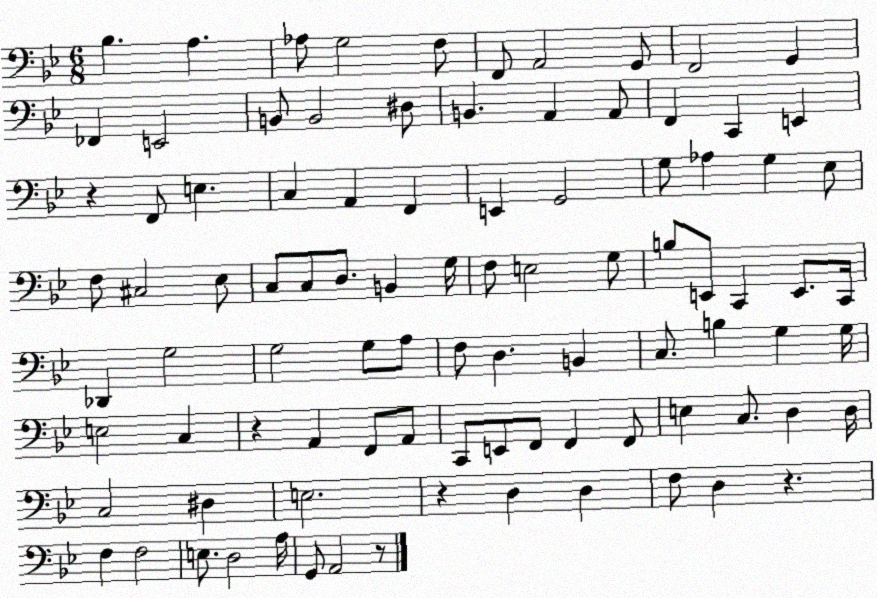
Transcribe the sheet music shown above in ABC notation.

X:1
T:
M:6/8
L:1/8
K:Bb clef=bass
B,3 A,3 | _A, G,4 F, | F,, A,,4 G,, | F,,4 G,,2 |
_F,,2 =E,,4 | =B,, =B,,4 ^D, | =B,,3 A,,2 A,, | F,,2 C,,2 =E,,2 |
z2 F,, =E,3 | C,2 A,,2 F,,2 | =E,,2 G,,4 | G, _A,2 G,2 E, |
F, ^C,4 E, | C, C, D,3/2 =B,,2 G,/2 | F, =E,4 G, | =B, =E,, C,,2 =E,,3/2 C,,/2 |
_D,,2 G,4 | G,4 G, A, | F, D,3 =B,,2 | C,3/2 =B,2 G,2 G,/2 |
=E,4 C,2 | z2 A,,2 F,, A,, | C,, =E,, F,, F,,2 F,, | =E,2 C,3/2 D,2 D,/2 |
C,4 ^D,2 | =E,6 | z2 D,2 D,2 | F, D,2 z3 |
F,2 F,4 | =E,3/2 D,4 A,/2 | G,, A,,4 z |]